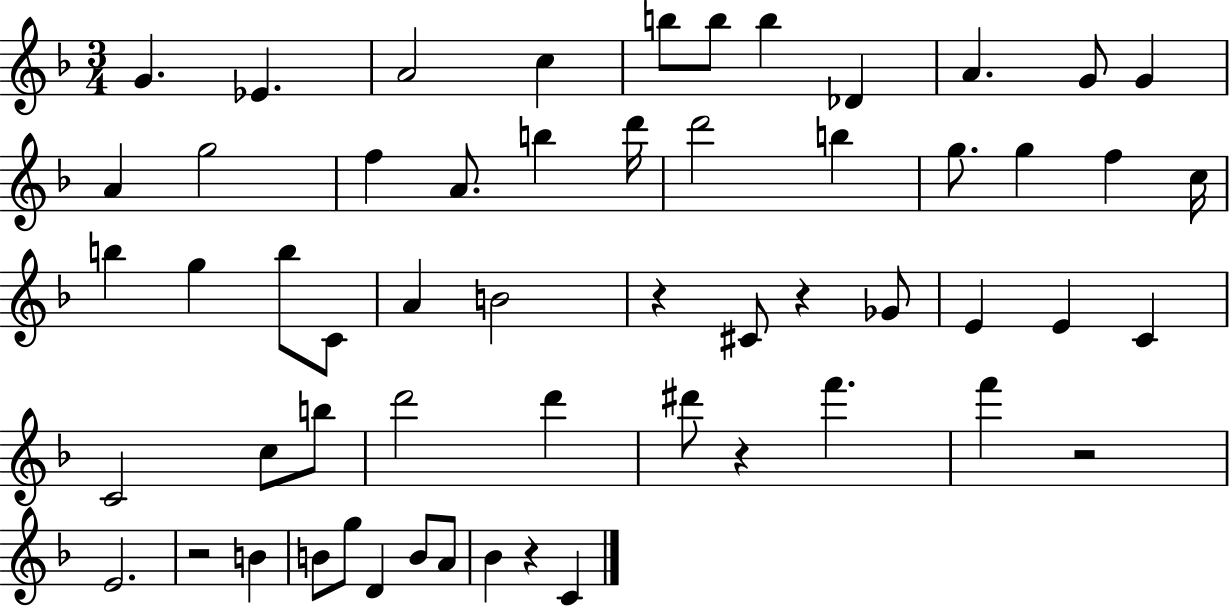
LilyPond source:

{
  \clef treble
  \numericTimeSignature
  \time 3/4
  \key f \major
  g'4. ees'4. | a'2 c''4 | b''8 b''8 b''4 des'4 | a'4. g'8 g'4 | \break a'4 g''2 | f''4 a'8. b''4 d'''16 | d'''2 b''4 | g''8. g''4 f''4 c''16 | \break b''4 g''4 b''8 c'8 | a'4 b'2 | r4 cis'8 r4 ges'8 | e'4 e'4 c'4 | \break c'2 c''8 b''8 | d'''2 d'''4 | dis'''8 r4 f'''4. | f'''4 r2 | \break e'2. | r2 b'4 | b'8 g''8 d'4 b'8 a'8 | bes'4 r4 c'4 | \break \bar "|."
}